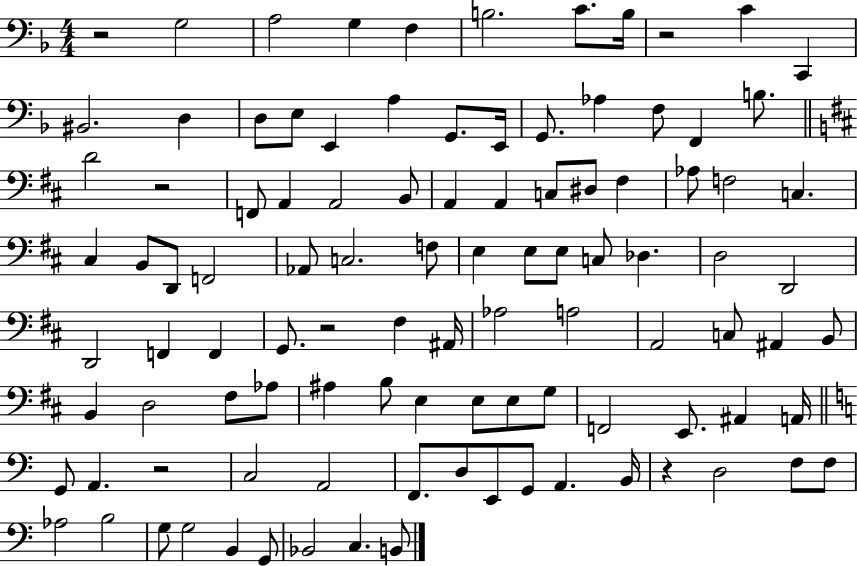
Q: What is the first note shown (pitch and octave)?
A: G3